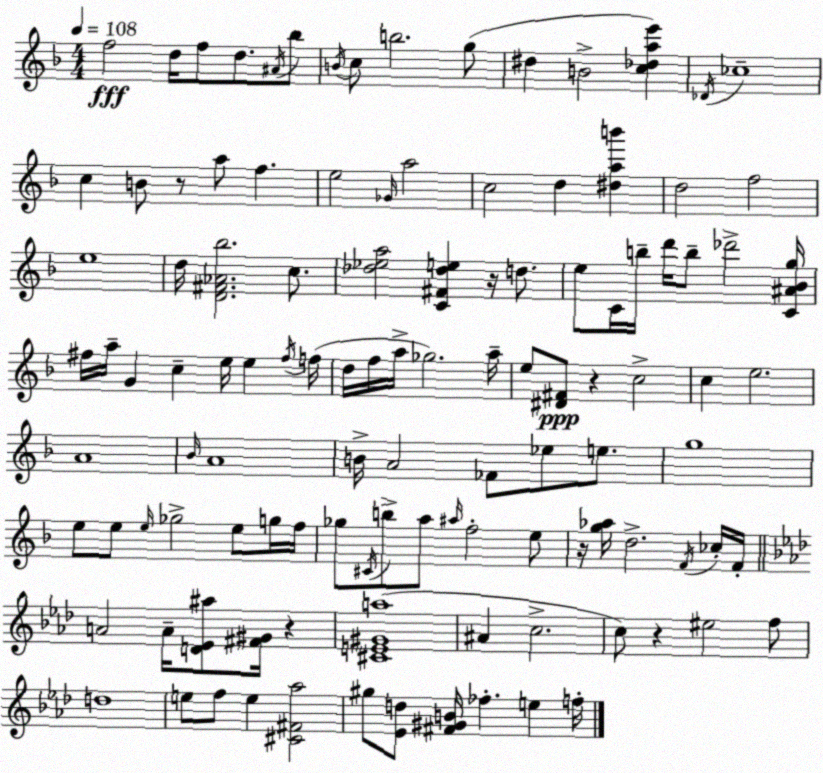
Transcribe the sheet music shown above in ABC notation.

X:1
T:
M:4/4
L:1/8
Q:1/4=108
K:Dm
!fff!f4 d/2 f d3/2 {/^A/2} b | {/=B/2} c =b6 (g | ^d2 !accent!=B4 [c_dae']2) | {/_D/2} !tenuto!_c8 |
c2 =B z a f3 | e4 {_G/2} a4 | c4 d2 [^da=b']2 | d4 f4 |
e8 | d/2 [D^F_Ab]6 c3/2 | [_d_ea]4 [C^F_d=e]2 z/2 =d3/2 | e C/2 !tenuto!=b/2 d'/2 !tenuto!=b !accent!_d'4 [C^A_Bg]/2 |
^f/2 !tenuto!a/2 G2 !tenuto!c2 e/2 e2 {/^f/2} (=f/2 | d/2 f/2 !accent!a/2 _g6) !tenuto!a/2 | e !ppp![^D^F] z2 !accent!c4 | c2 e6 |
A8 | {B/2} A8 | !accent!=B/2 A4 _F _e =e3/2 | g8 |
e e {e/2} !accent!_g4 e =g/2 f/2 | _g {/^C/2} !accent!=b a {^a/2} .f4 e | z/2 [g_a]/2 !accent!d6 {/F/2} ._c/2 .F/2 ||
K:Ab
=A4 !tenuto!=A/2 [=DE^a] [^F^G]/2 z2 | ([^C=E^G=a]8 | ^A2 !accent!c6 | c) z2 ^e4 f |
=d8 | =e f =e2 [^C^Fa]4 | ^g [E=d] [^F^G=B]/2 ._f3 =e2 .=f/2 |]